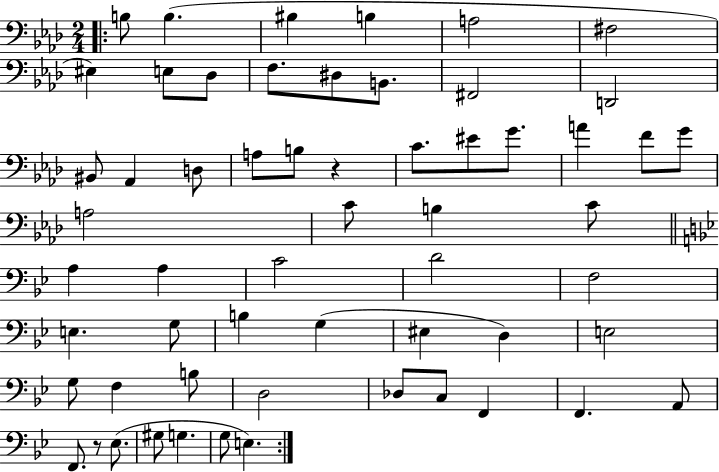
{
  \clef bass
  \numericTimeSignature
  \time 2/4
  \key aes \major
  \repeat volta 2 { \bar ".|:" b8 b4.( | bis4 b4 | a2 | fis2 | \break eis4) e8 des8 | f8. dis8 b,8. | fis,2 | d,2 | \break bis,8 aes,4 d8 | a8 b8 r4 | c'8. eis'8 g'8. | a'4 f'8 g'8 | \break a2 | c'8 b4 c'8 | \bar "||" \break \key g \minor a4 a4 | c'2 | d'2 | f2 | \break e4. g8 | b4 g4( | eis4 d4) | e2 | \break g8 f4 b8 | d2 | des8 c8 f,4 | f,4. a,8 | \break f,8. r8 ees8.( | gis8 g4. | g8 e4.) | }
}